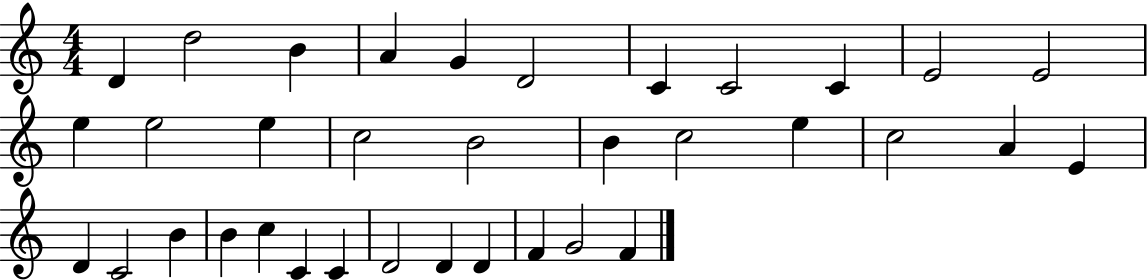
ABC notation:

X:1
T:
M:4/4
L:1/8
K:C
D2 d4 B2 | A2 G2 D4 | C2 C4 C2 | E4 E4 |
e2 e4 e2 | c4 B4 | B2 c4 e2 | c4 A2 E2 |
D2 C4 B2 | B2 c2 C2 C2 | D4 D2 D2 | F2 G4 F2 |]